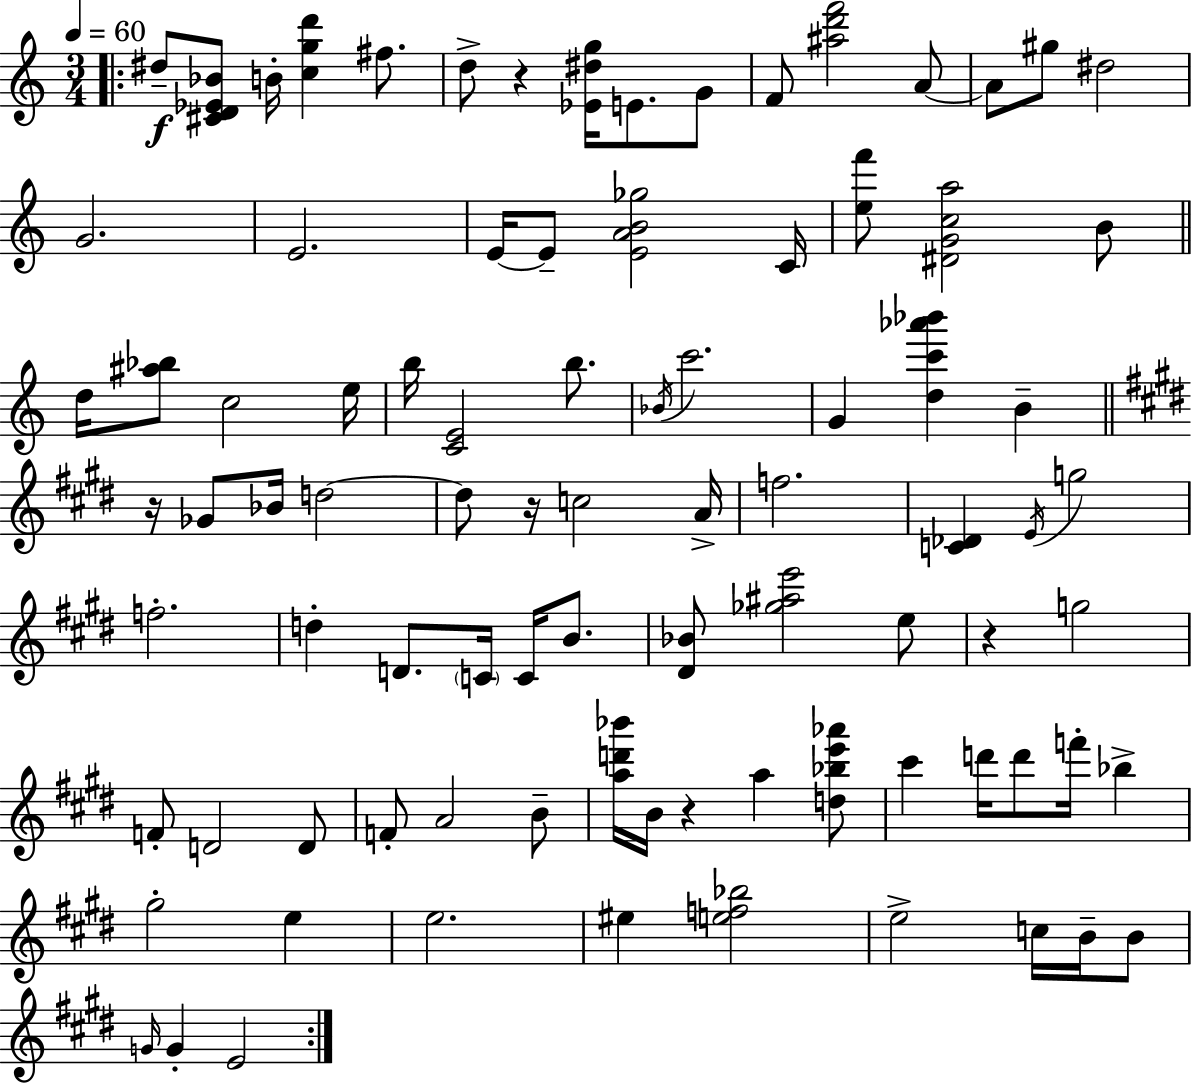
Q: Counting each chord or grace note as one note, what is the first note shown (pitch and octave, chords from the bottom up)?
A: D#5